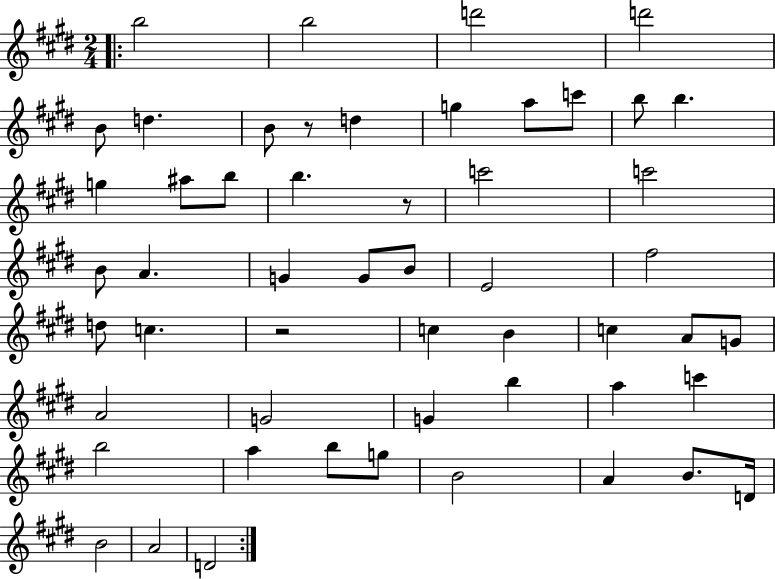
B5/h B5/h D6/h D6/h B4/e D5/q. B4/e R/e D5/q G5/q A5/e C6/e B5/e B5/q. G5/q A#5/e B5/e B5/q. R/e C6/h C6/h B4/e A4/q. G4/q G4/e B4/e E4/h F#5/h D5/e C5/q. R/h C5/q B4/q C5/q A4/e G4/e A4/h G4/h G4/q B5/q A5/q C6/q B5/h A5/q B5/e G5/e B4/h A4/q B4/e. D4/s B4/h A4/h D4/h